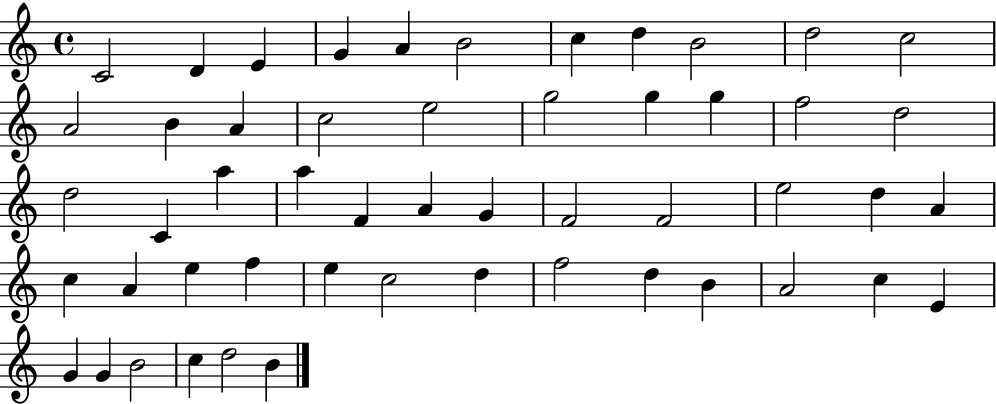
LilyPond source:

{
  \clef treble
  \time 4/4
  \defaultTimeSignature
  \key c \major
  c'2 d'4 e'4 | g'4 a'4 b'2 | c''4 d''4 b'2 | d''2 c''2 | \break a'2 b'4 a'4 | c''2 e''2 | g''2 g''4 g''4 | f''2 d''2 | \break d''2 c'4 a''4 | a''4 f'4 a'4 g'4 | f'2 f'2 | e''2 d''4 a'4 | \break c''4 a'4 e''4 f''4 | e''4 c''2 d''4 | f''2 d''4 b'4 | a'2 c''4 e'4 | \break g'4 g'4 b'2 | c''4 d''2 b'4 | \bar "|."
}